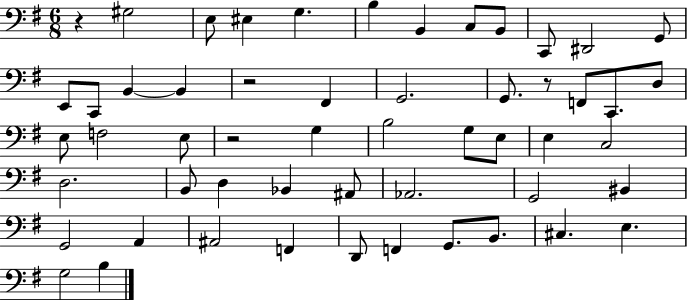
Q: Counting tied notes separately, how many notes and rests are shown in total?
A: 54